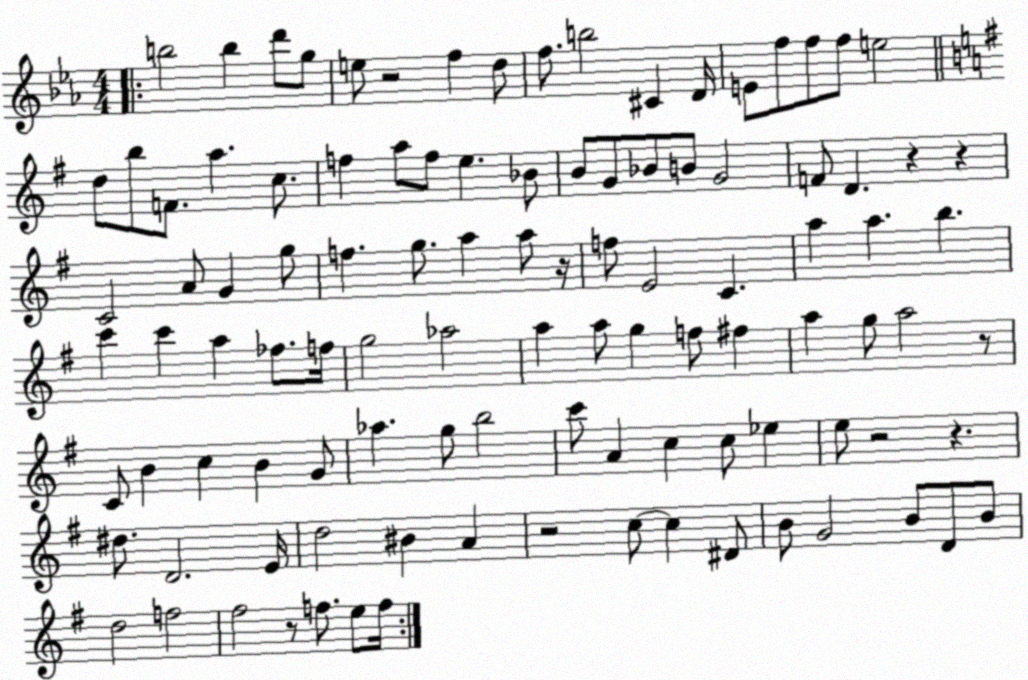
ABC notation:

X:1
T:
M:4/4
L:1/8
K:Eb
|: =b4 =b2 d' g | =e z4 f2 d | f3/2 =b4 ^C2 D/2 | =E f f f =e4 ||
K:Em
d b =F3/2 a3 c3/2 | =f2 a =f e3 _B | B G _B =B G4 | =F D3 z2 z2 |
C4 A G2 g | =f3 g3/2 a2 a z/2 | =f E4 C3 | a2 a3 b3 |
c'2 c'2 a2 _f3/2 =f/2 | g4 _a4 | a2 a g2 =f ^f2 | a2 g a4 z |
C B2 c2 B2 G | _a3 g b4 | c' A2 c2 c _e2 | e z4 z3 |
^d3/2 =D6 E/2 | d4 ^B2 A2 | z4 c- c2 ^D | B G4 B D B |
d4 =f4 | f4 z =f3/2 e =f/2 :|